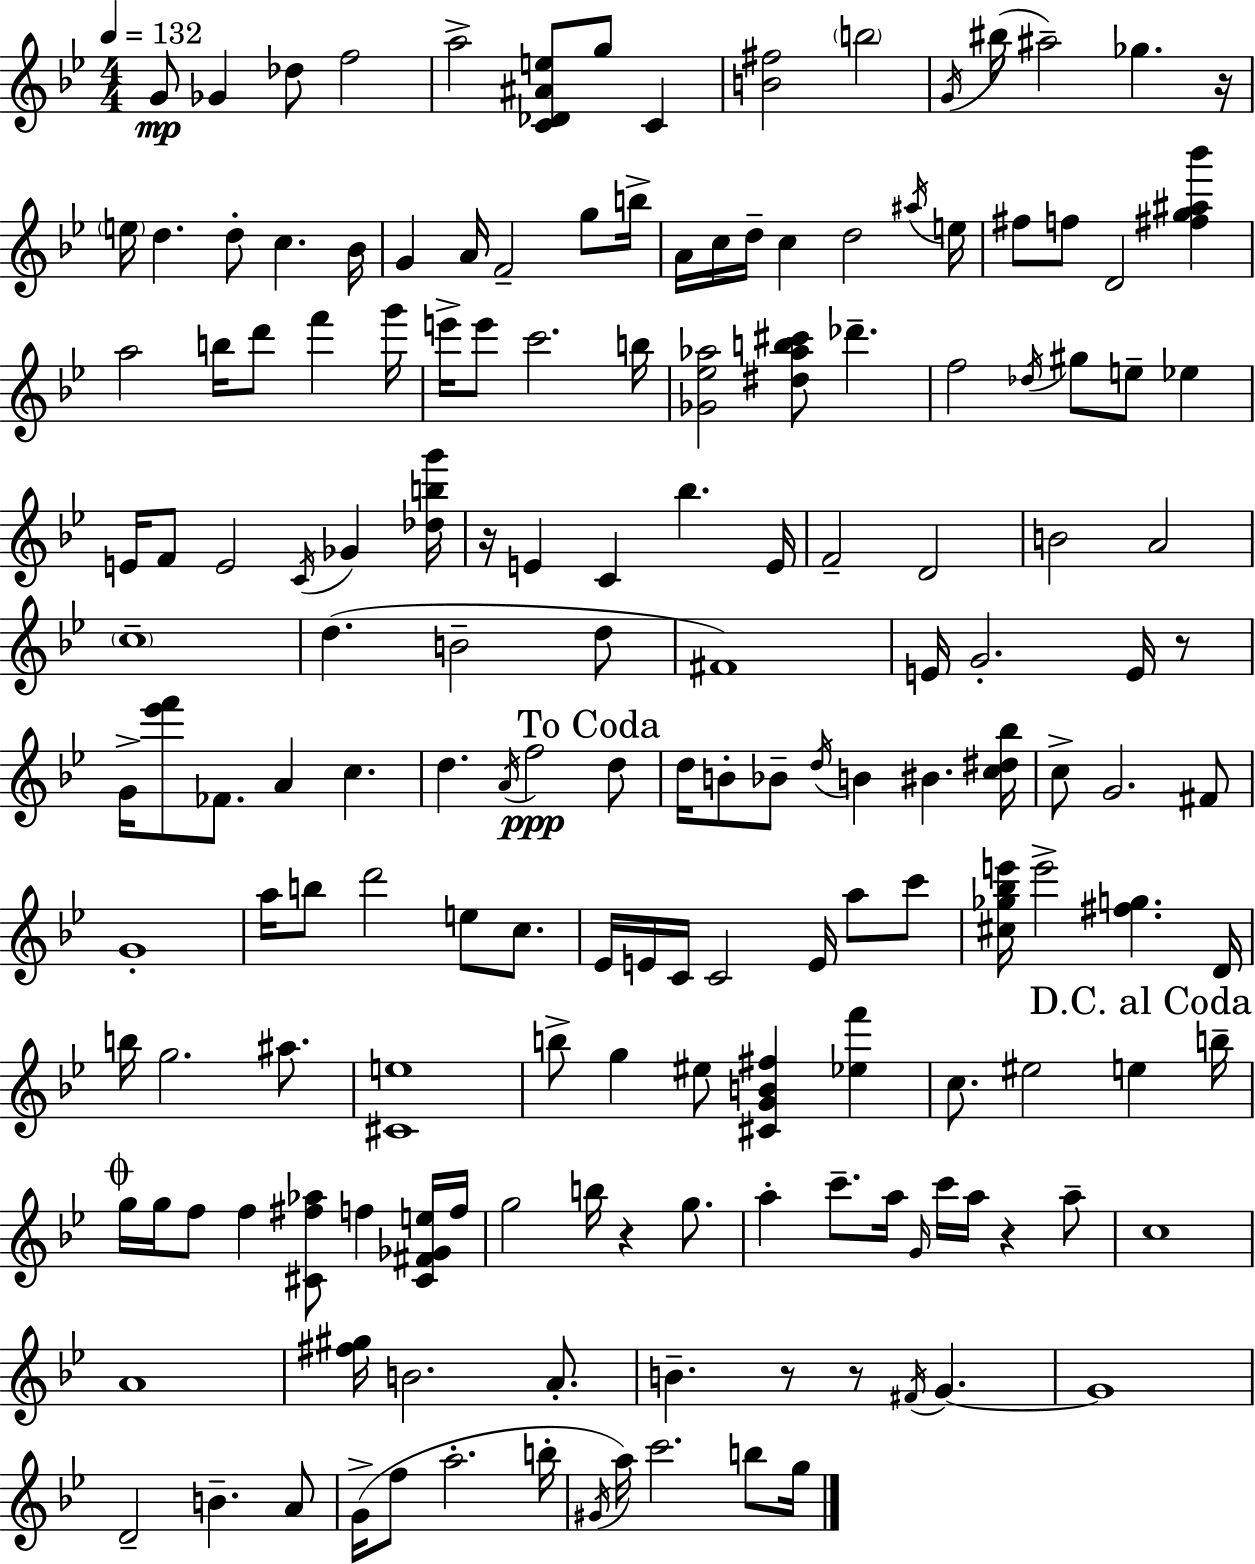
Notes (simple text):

G4/e Gb4/q Db5/e F5/h A5/h [C4,Db4,A#4,E5]/e G5/e C4/q [B4,F#5]/h B5/h {G4/s} B#5/s A#5/h Gb5/q. R/s E5/s D5/q. D5/e C5/q. Bb4/s G4/q A4/s F4/h G5/e B5/s A4/s C5/s D5/s C5/q D5/h {A#5/s} E5/s F#5/e F5/e D4/h [F#5,G5,A#5,Bb6]/q A5/h B5/s D6/e F6/q G6/s E6/s E6/e C6/h. B5/s [Gb4,Eb5,Ab5]/h [D#5,Ab5,B5,C#6]/e Db6/q. F5/h {Db5/s} G#5/e E5/e Eb5/q E4/s F4/e E4/h {C4/s} Gb4/q [Db5,B5,G6]/s R/s E4/q C4/q Bb5/q. E4/s F4/h D4/h B4/h A4/h C5/w D5/q. B4/h D5/e F#4/w E4/s G4/h. E4/s R/e G4/s [Eb6,F6]/e Fb4/e. A4/q C5/q. D5/q. {A4/s} F5/h D5/e D5/s B4/e Bb4/e {D5/s} B4/q B#4/q. [C5,D#5,Bb5]/s C5/e G4/h. F#4/e G4/w A5/s B5/e D6/h E5/e C5/e. Eb4/s E4/s C4/s C4/h E4/s A5/e C6/e [C#5,Gb5,Bb5,E6]/s E6/h [F#5,G5]/q. D4/s B5/s G5/h. A#5/e. [C#4,E5]/w B5/e G5/q E#5/e [C#4,G4,B4,F#5]/q [Eb5,F6]/q C5/e. E#5/h E5/q B5/s G5/s G5/s F5/e F5/q [C#4,F#5,Ab5]/e F5/q [C#4,F#4,Gb4,E5]/s F5/s G5/h B5/s R/q G5/e. A5/q C6/e. A5/s {G4/s} C6/s A5/s R/q A5/e C5/w A4/w [F#5,G#5]/s B4/h. A4/e. B4/q. R/e R/e {F#4/s} G4/q. G4/w D4/h B4/q. A4/e G4/s F5/e A5/h. B5/s {G#4/s} A5/s C6/h. B5/e G5/s